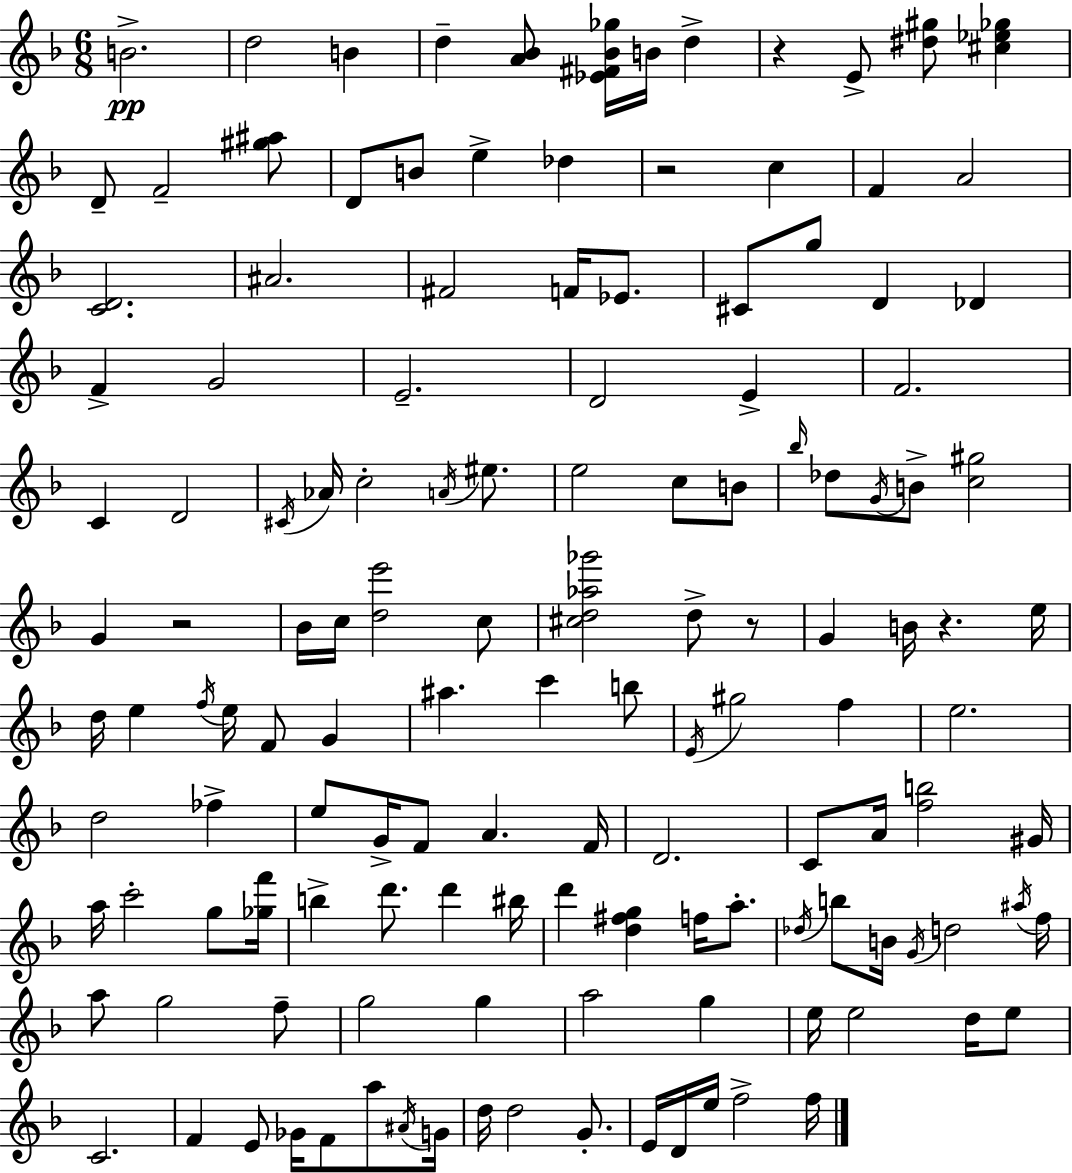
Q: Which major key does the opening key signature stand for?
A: F major